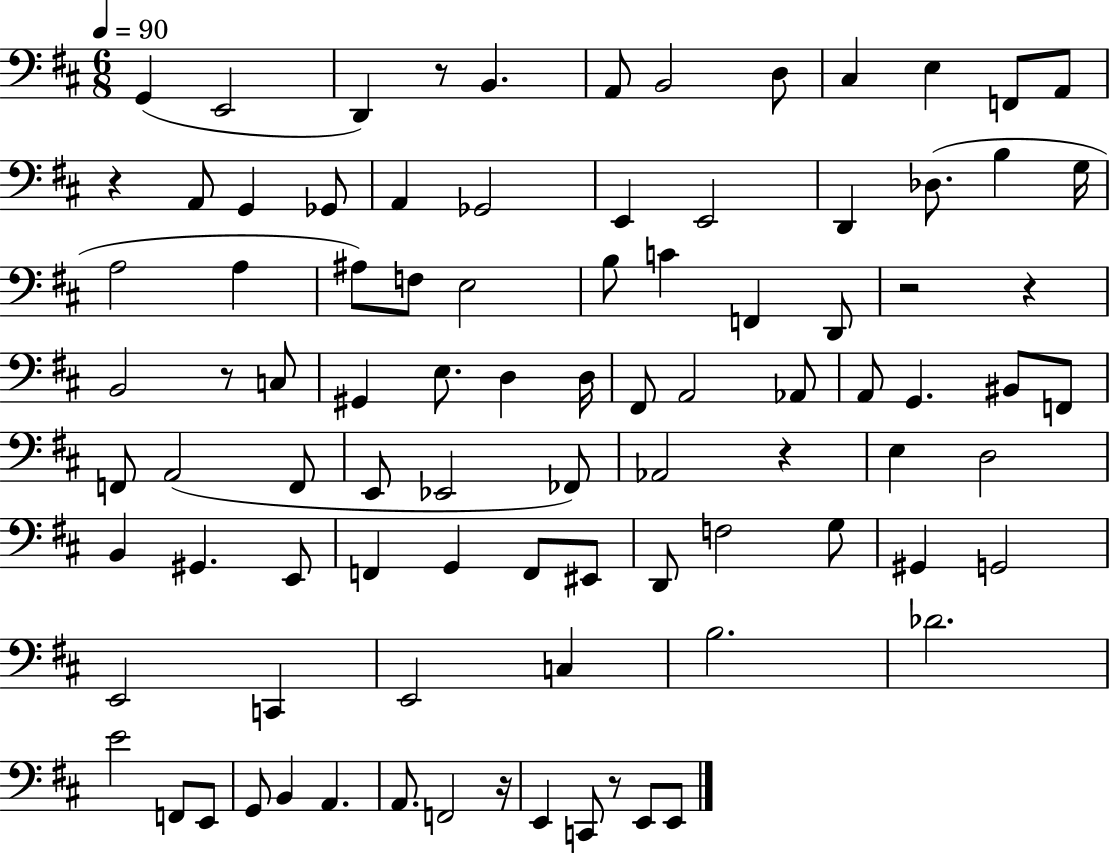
X:1
T:
M:6/8
L:1/8
Q:1/4=90
K:D clef=bass
(G,,2 E,,4 | D,,2) z B,,3 | A,, B,,4 D, | C,2 E,2 =F,, A,, |
z2 A,, G,,2 _G,, | A,,2 _G,,4 | E,,2 E,,4 | D,,2 (_D,3/2 B,2 G,/2 |
A,4 A,2 | ^A,) =F, E,4 | B, =C2 =F,,2 D,, | z4 z2 |
B,,4 z =C, | ^G,,2 E,3/2 D,2 D,/2 | F,, A,,4 _A,, | A,, G,,3 ^B,, =F,, |
=F,, (A,,4 =F,, | E,, _E,,4 _F,,) | _A,,4 z2 | E,2 D,4 |
B,,2 ^G,,3 E,, | =F,,2 G,,2 =F,, ^E,, | D,, =F,4 G, | ^G,,2 =G,,4 |
E,,4 =C,,2 | E,,4 =C,2 | B,6 | _D6 |
E4 =F,, E,, | G,, B,,2 A,,3 | A,,3/2 =F,,4 z/2 | E,,2 =C,, z E,, E,, |]